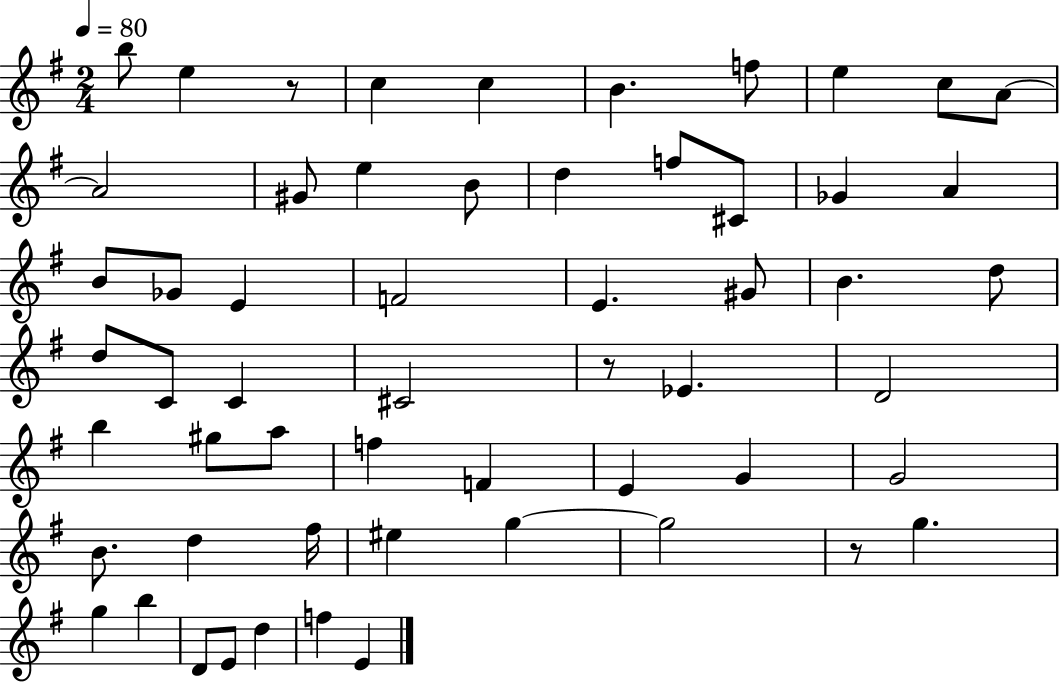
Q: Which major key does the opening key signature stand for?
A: G major